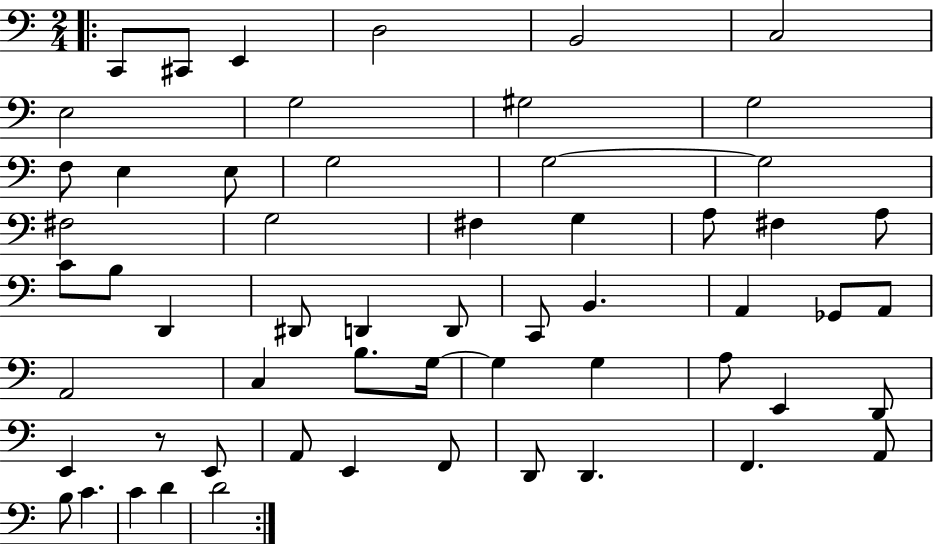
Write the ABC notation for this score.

X:1
T:
M:2/4
L:1/8
K:C clef=bass
|: C,, ^C,, E,,2 | D,4 | B,,4 | C,4 |
E,4 | G,4 | ^G,4 | G,4 |
F, E,2 E, | G,4 | G,4- | G,4 |
^F,4 | G,4 | ^F,2 G,2 | A, ^F,2 A, |
C B, D,,2 | ^D,, =D,,2 =D,, | C,, B,,3 | A,,2 _G,, A,, |
A,,4 | C,2 B,3/2 G,/2- | G,2 G,2 | A, E,,2 D,, |
E,,2 z E,, | A,, E,,2 F,, | D,, D,,3 | F,,3 A,, |
B, C3 | C2 D2 | D4 :|